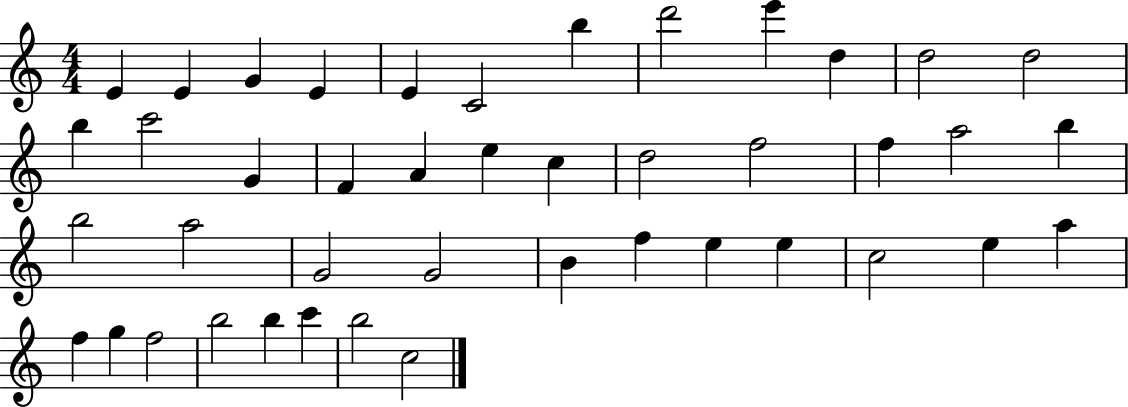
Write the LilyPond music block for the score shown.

{
  \clef treble
  \numericTimeSignature
  \time 4/4
  \key c \major
  e'4 e'4 g'4 e'4 | e'4 c'2 b''4 | d'''2 e'''4 d''4 | d''2 d''2 | \break b''4 c'''2 g'4 | f'4 a'4 e''4 c''4 | d''2 f''2 | f''4 a''2 b''4 | \break b''2 a''2 | g'2 g'2 | b'4 f''4 e''4 e''4 | c''2 e''4 a''4 | \break f''4 g''4 f''2 | b''2 b''4 c'''4 | b''2 c''2 | \bar "|."
}